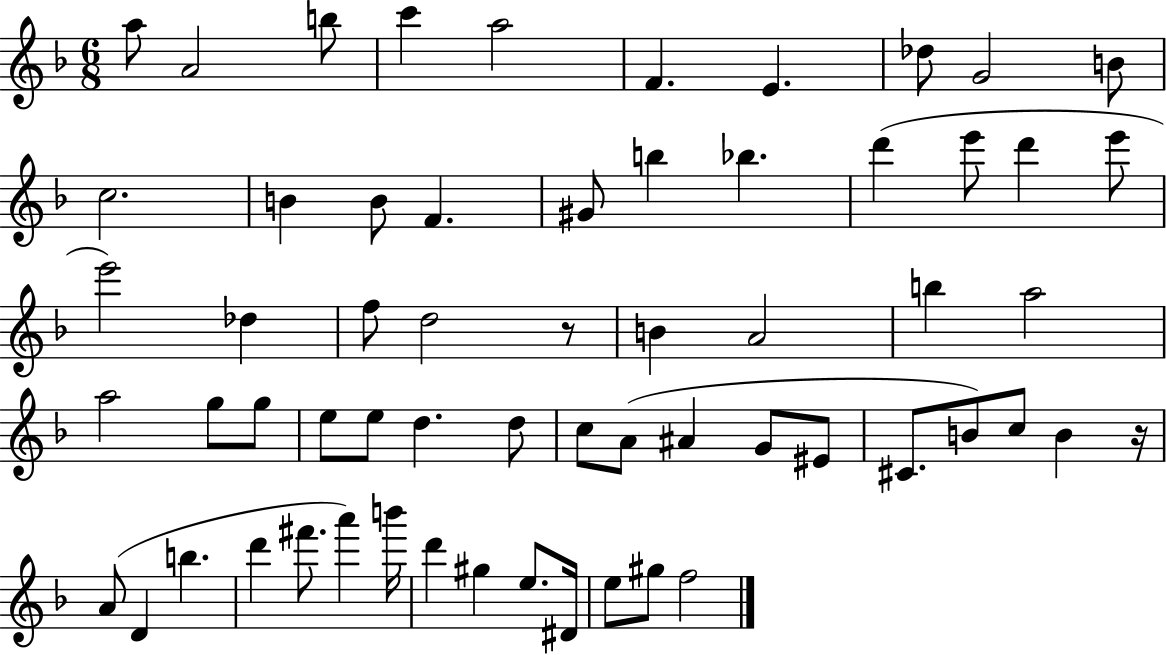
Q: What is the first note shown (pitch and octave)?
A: A5